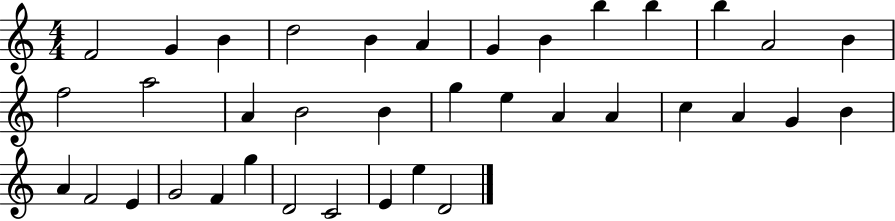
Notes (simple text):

F4/h G4/q B4/q D5/h B4/q A4/q G4/q B4/q B5/q B5/q B5/q A4/h B4/q F5/h A5/h A4/q B4/h B4/q G5/q E5/q A4/q A4/q C5/q A4/q G4/q B4/q A4/q F4/h E4/q G4/h F4/q G5/q D4/h C4/h E4/q E5/q D4/h